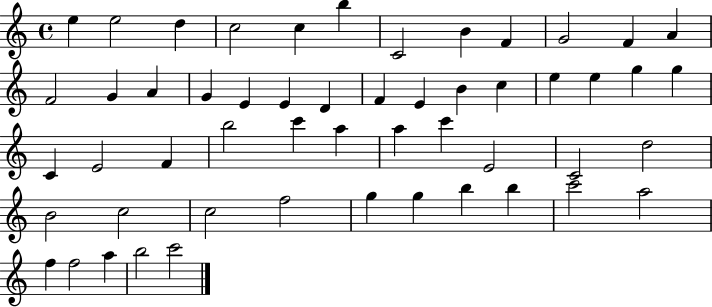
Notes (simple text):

E5/q E5/h D5/q C5/h C5/q B5/q C4/h B4/q F4/q G4/h F4/q A4/q F4/h G4/q A4/q G4/q E4/q E4/q D4/q F4/q E4/q B4/q C5/q E5/q E5/q G5/q G5/q C4/q E4/h F4/q B5/h C6/q A5/q A5/q C6/q E4/h C4/h D5/h B4/h C5/h C5/h F5/h G5/q G5/q B5/q B5/q C6/h A5/h F5/q F5/h A5/q B5/h C6/h